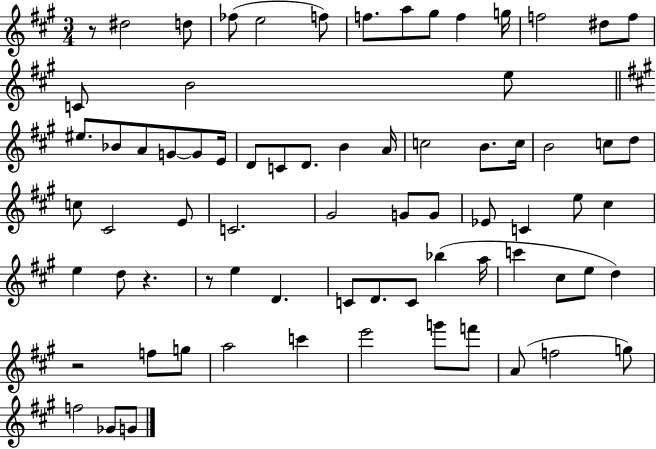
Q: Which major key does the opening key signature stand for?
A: A major